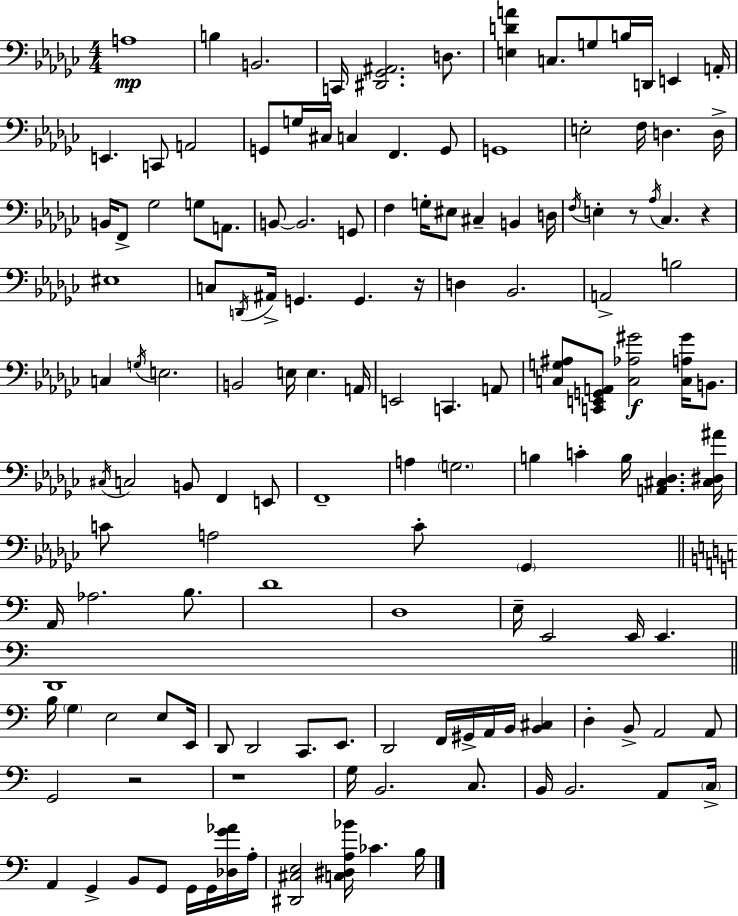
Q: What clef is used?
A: bass